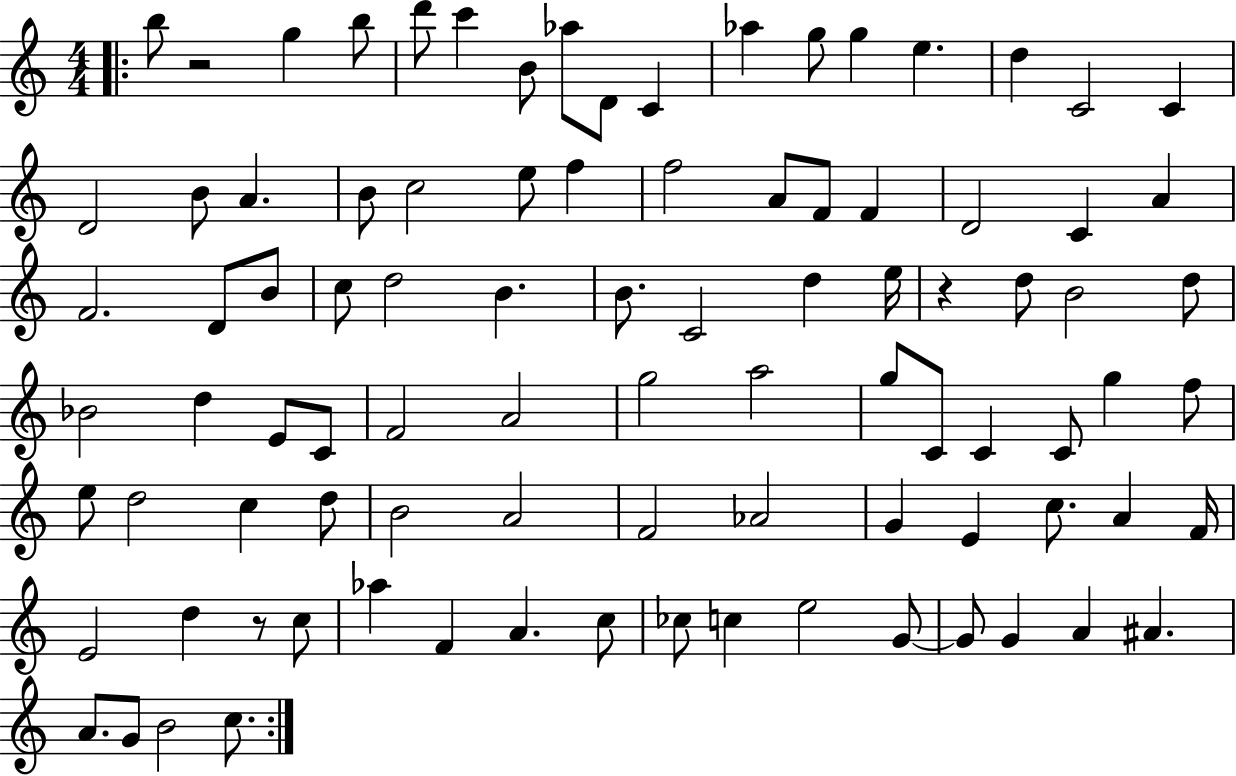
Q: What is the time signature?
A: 4/4